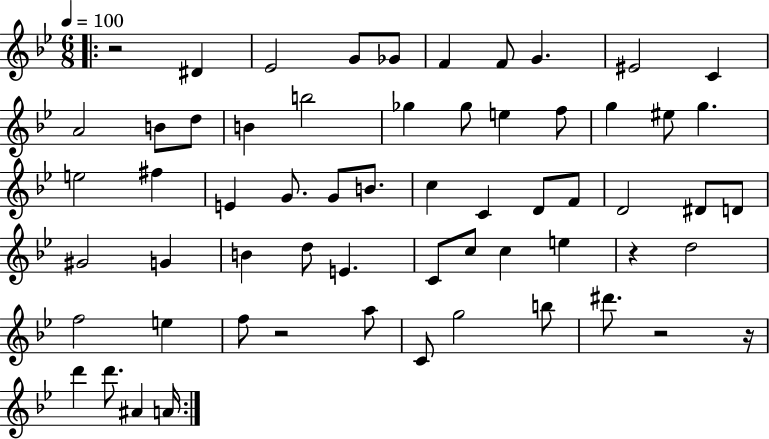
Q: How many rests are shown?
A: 5